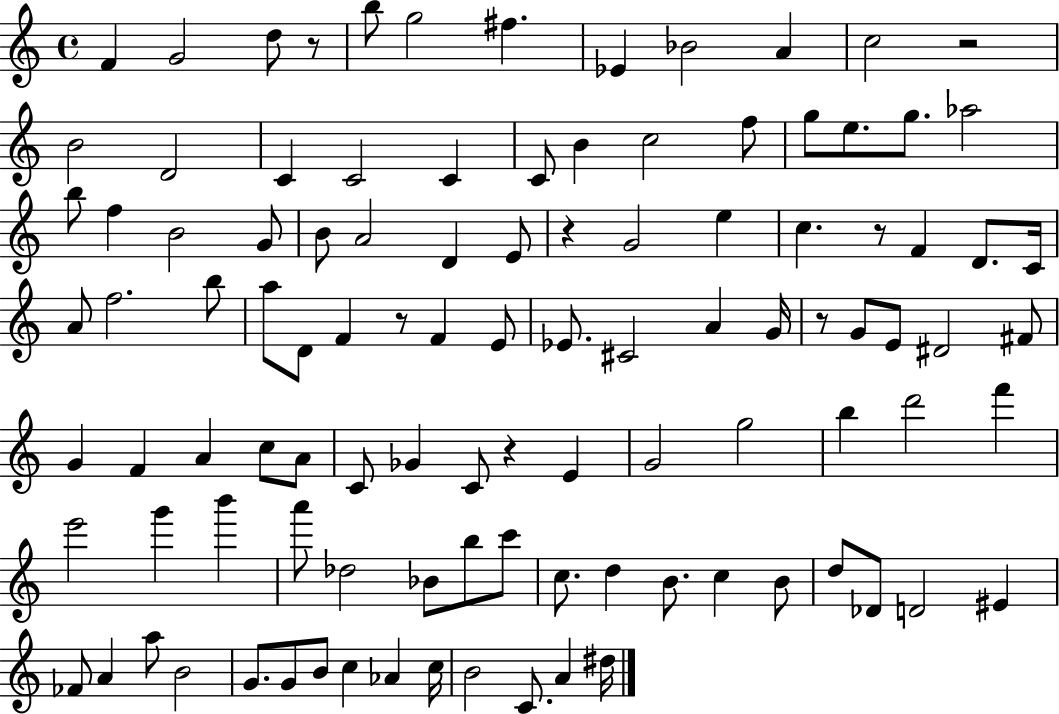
X:1
T:
M:C
L:1/8
K:C
F2 G4 d z | b g4 ^f3 | _E2 _B4 A2 | c4 z4 |
B4 D4 | C2 C4 C2 | C B2 c4 f | g e3/2 g3/2 _a4 |
b f2 B4 G | B A4 D2 E | z2 G4 e2 | c3 z F2 D3/2 C/2 |
A f6 b | a D F2 z F2 E | _E3/2 ^C4 A2 G/2 | z G E ^D4 ^F |
G2 F2 A2 c A | C _G2 C z2 E2 | G4 g4 | b2 d'4 f'2 |
e'4 g'2 b'2 | a' _d4 _B =b c' | c3/2 d2 B3/2 c2 B | d _D =D4 ^E2 |
_F A2 a B4 | G3/2 G B c2 _A2 c/2 | B4 C3/2 A2 ^d/2 |]